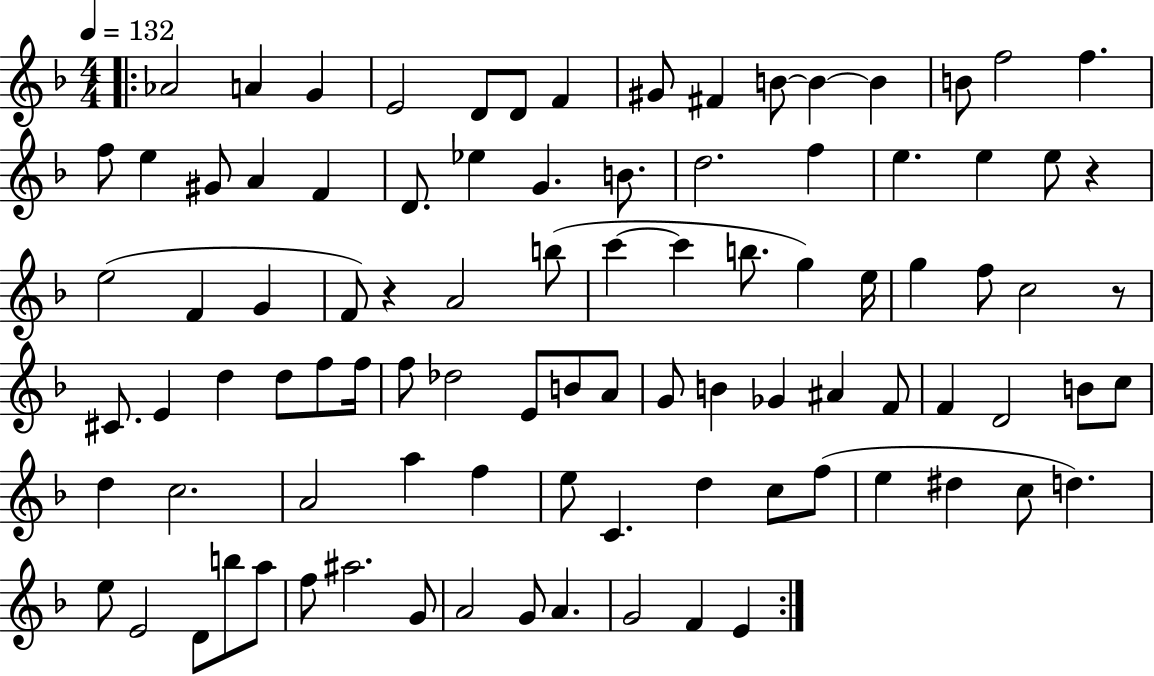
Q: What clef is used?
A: treble